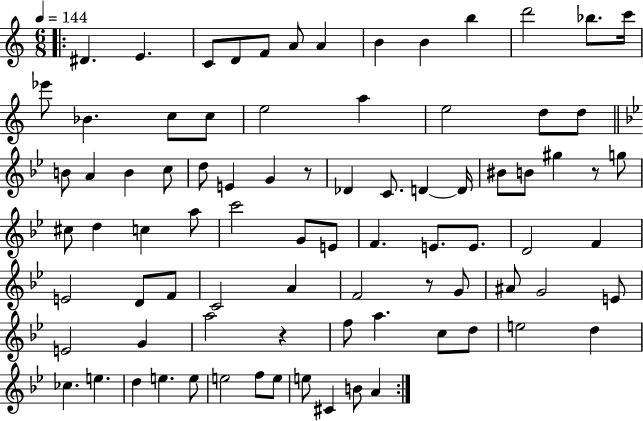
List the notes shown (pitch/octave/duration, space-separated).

D#4/q. E4/q. C4/e D4/e F4/e A4/e A4/q B4/q B4/q B5/q D6/h Bb5/e. C6/s Eb6/e Bb4/q. C5/e C5/e E5/h A5/q E5/h D5/e D5/e B4/e A4/q B4/q C5/e D5/e E4/q G4/q R/e Db4/q C4/e. D4/q D4/s B#4/e B4/e G#5/q R/e G5/e C#5/e D5/q C5/q A5/e C6/h G4/e E4/e F4/q. E4/e. E4/e. D4/h F4/q E4/h D4/e F4/e C4/h A4/q F4/h R/e G4/e A#4/e G4/h E4/e E4/h G4/q A5/h R/q F5/e A5/q. C5/e D5/e E5/h D5/q Cb5/q. E5/q. D5/q E5/q. E5/e E5/h F5/e E5/e E5/e C#4/q B4/e A4/q